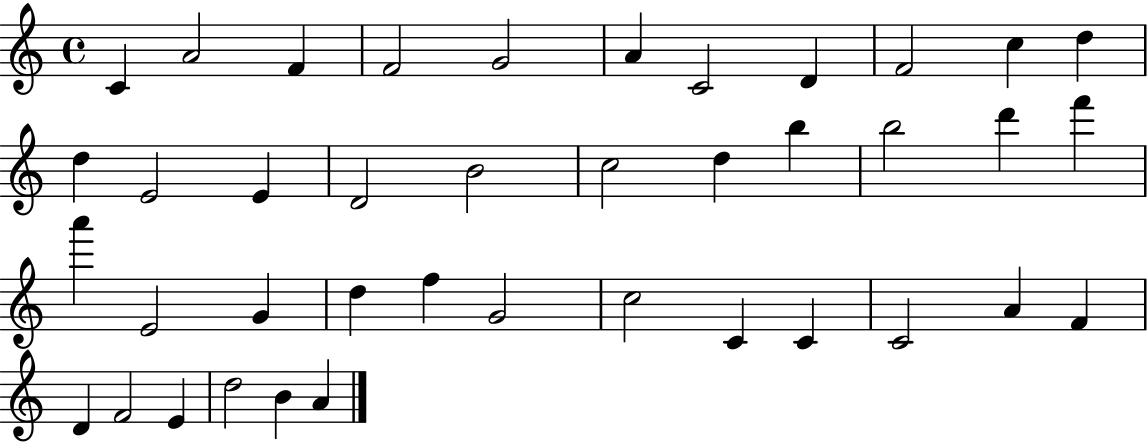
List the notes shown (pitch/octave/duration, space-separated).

C4/q A4/h F4/q F4/h G4/h A4/q C4/h D4/q F4/h C5/q D5/q D5/q E4/h E4/q D4/h B4/h C5/h D5/q B5/q B5/h D6/q F6/q A6/q E4/h G4/q D5/q F5/q G4/h C5/h C4/q C4/q C4/h A4/q F4/q D4/q F4/h E4/q D5/h B4/q A4/q